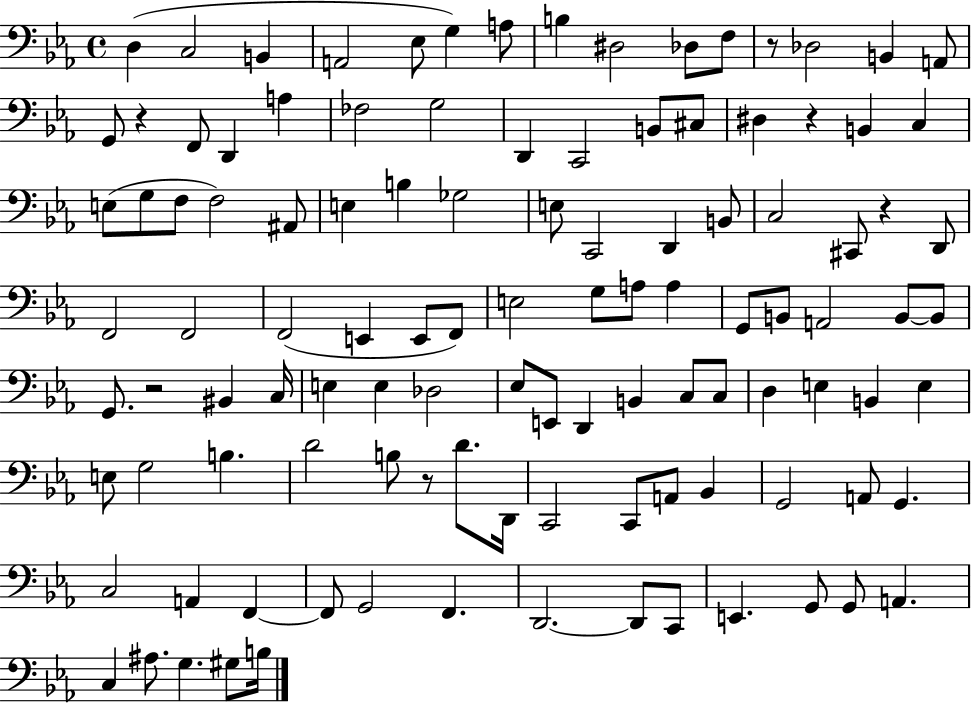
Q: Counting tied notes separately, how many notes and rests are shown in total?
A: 111